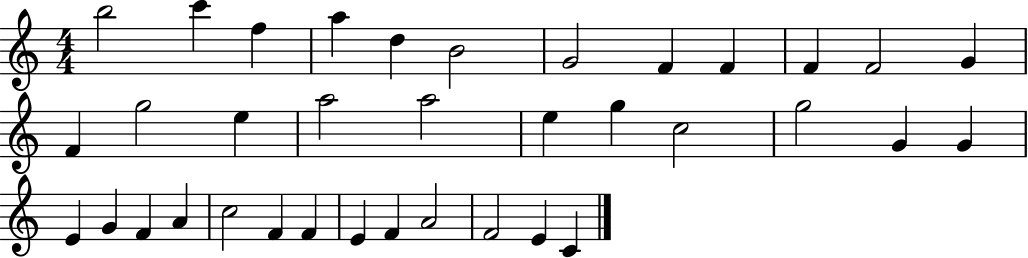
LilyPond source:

{
  \clef treble
  \numericTimeSignature
  \time 4/4
  \key c \major
  b''2 c'''4 f''4 | a''4 d''4 b'2 | g'2 f'4 f'4 | f'4 f'2 g'4 | \break f'4 g''2 e''4 | a''2 a''2 | e''4 g''4 c''2 | g''2 g'4 g'4 | \break e'4 g'4 f'4 a'4 | c''2 f'4 f'4 | e'4 f'4 a'2 | f'2 e'4 c'4 | \break \bar "|."
}